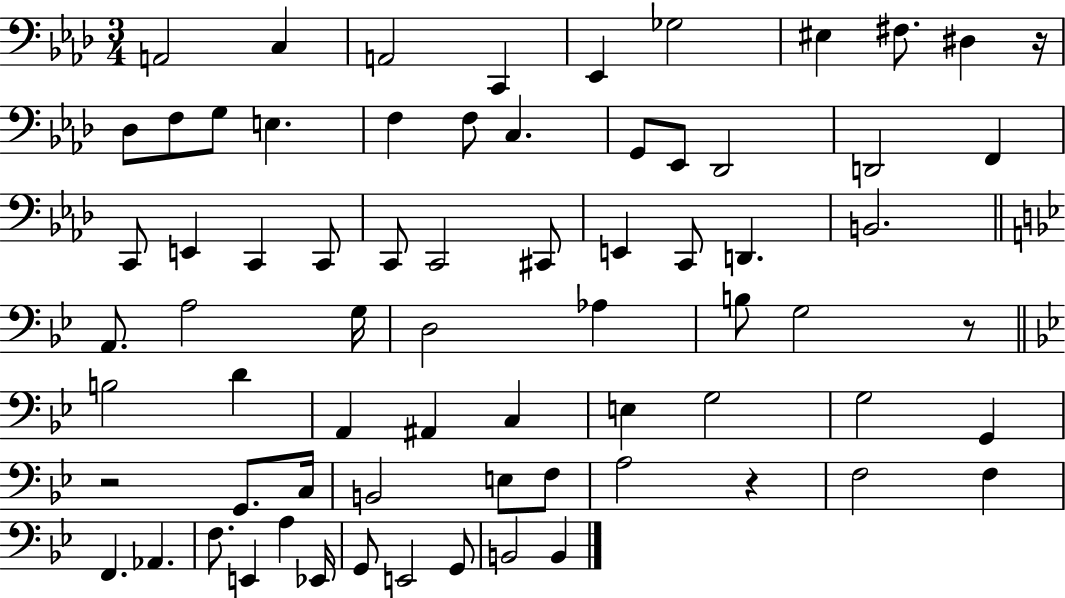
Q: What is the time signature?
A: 3/4